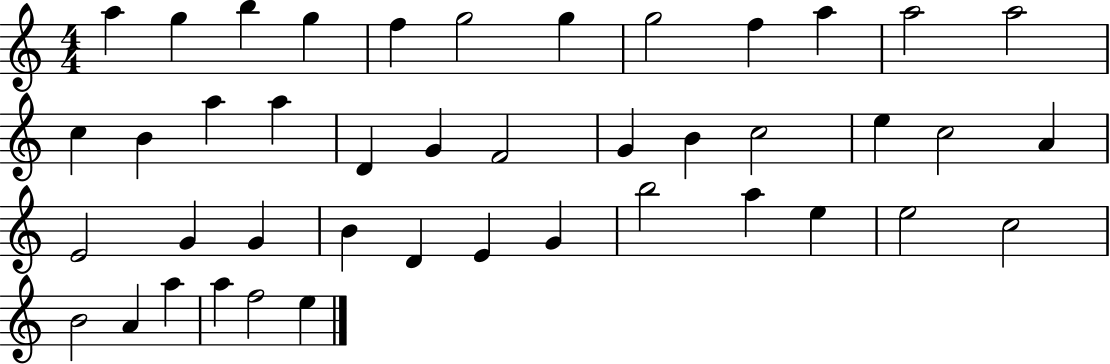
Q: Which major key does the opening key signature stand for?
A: C major